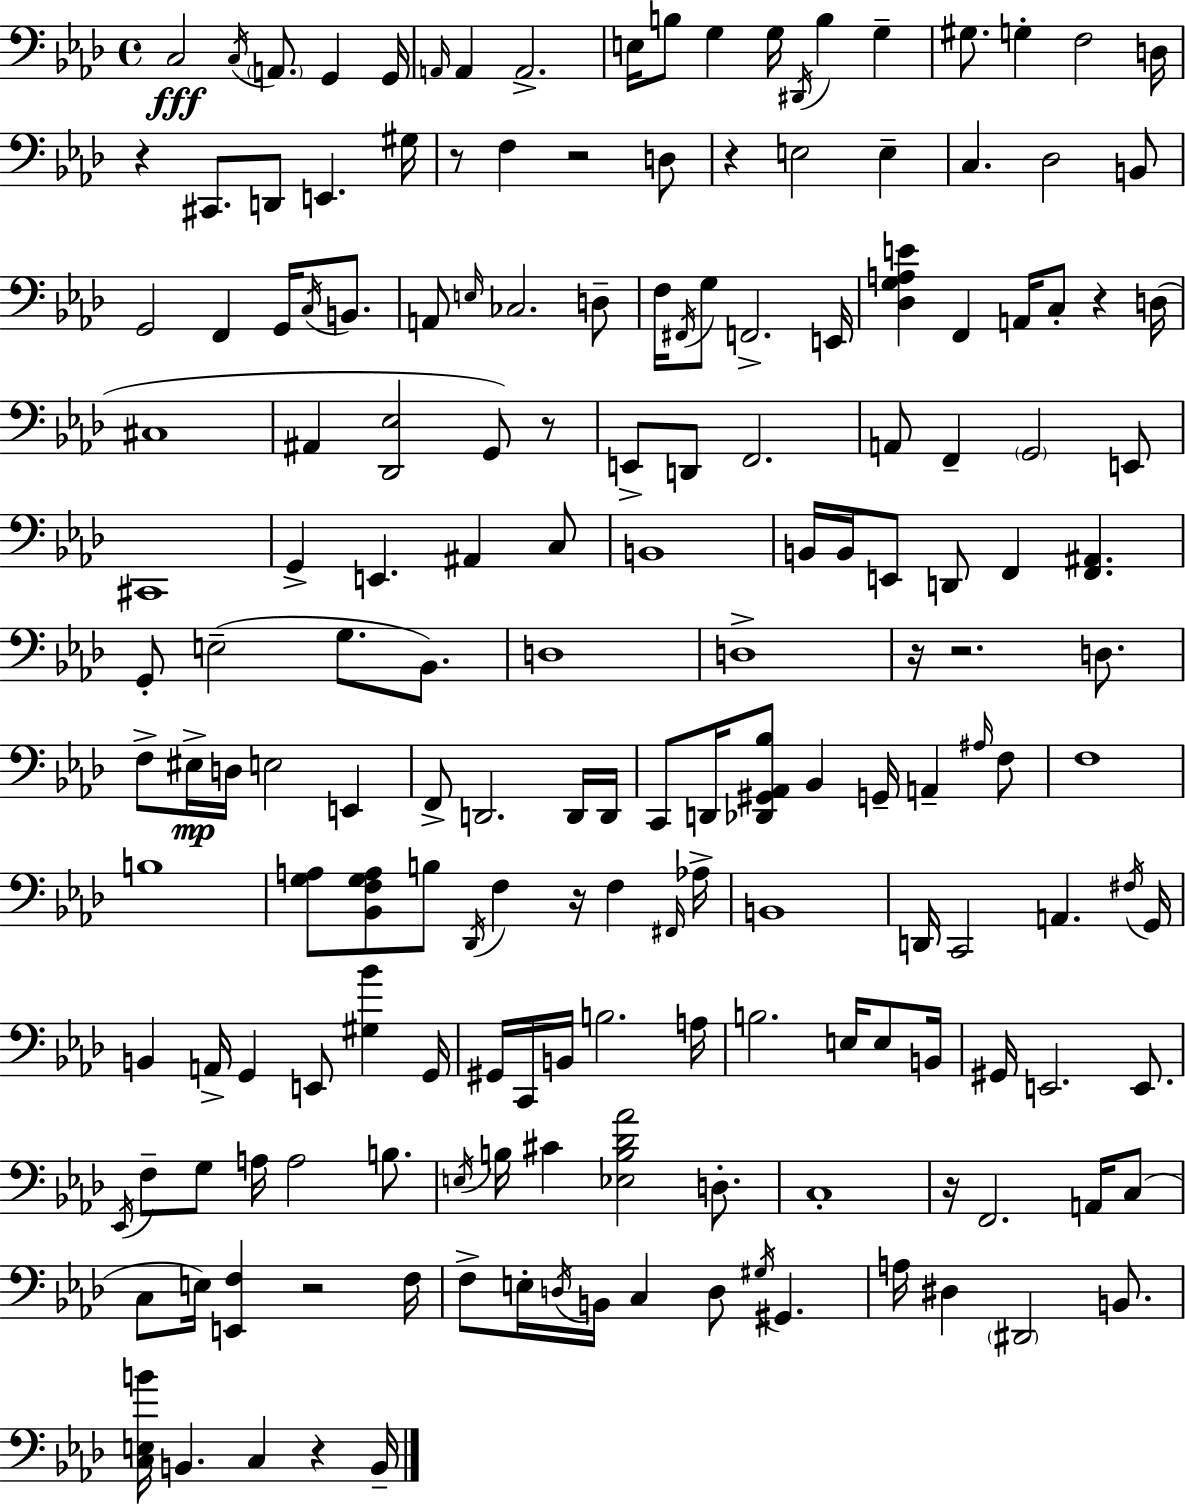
{
  \clef bass
  \time 4/4
  \defaultTimeSignature
  \key f \minor
  c2\fff \acciaccatura { c16 } \parenthesize a,8. g,4 g,16 | \grace { a,16 } a,4 a,2.-> | e16 b8 g4 g16 \acciaccatura { dis,16 } b4 g4-- | gis8. g4-. f2 d16 | \break r4 cis,8. d,8 e,4. gis16 | r8 f4 r2 d8 | r4 e2 e4-- | c4. des2 b,8 | \break g,2 f,4 g,16 \acciaccatura { c16 } b,8. | a,8 \grace { e16 } ces2. d8-- | f16 \acciaccatura { fis,16 } g8 f,2.-> e,16 | <des g a e'>4 f,4 a,16 c8-. r4 d16( | \break cis1 | ais,4 <des, ees>2 g,8) r8 | e,8-> d,8 f,2. | a,8 f,4-- \parenthesize g,2 e,8 | \break cis,1 | g,4-> e,4. ais,4 c8 | b,1 | b,16 b,16 e,8 d,8 f,4 <f, ais,>4. | \break g,8-. e2--( g8. bes,8.) | d1 | d1-> | r16 r2. d8. | \break f8-> eis16->\mp d16 e2 e,4 | f,8-> d,2. d,16 d,16 | c,8 d,16 <des, gis, aes, bes>8 bes,4 g,16-- a,4-- \grace { ais16 } f8 | f1 | \break b1 | <g a>8 <bes, f g a>8 b8 \acciaccatura { des,16 } f4 r16 f4 \grace { fis,16 } aes16-> | b,1 | d,16 c,2 a,4. \acciaccatura { fis16 } g,16 | \break b,4 a,16-> g,4 e,8 <gis bes'>4 g,16 | gis,16 c,16 b,16 b2. a16 | b2. e16 e8 b,16 | gis,16 e,2. e,8. | \break \acciaccatura { ees,16 } f8-- g8 a16 a2 b8. | \acciaccatura { e16 } b16 cis'4 <ees b des' aes'>2 d8.-. | c1-. | r16 f,2. a,16 c8( | \break c8 e16) <e, f>4 r2 f16 | f8-> e16-. \acciaccatura { d16 } b,16 c4 d8 \acciaccatura { gis16 } gis,4. | a16 dis4 \parenthesize dis,2 b,8. | <c e b'>16 b,4. c4 r4 b,16-- | \break \bar "|."
}